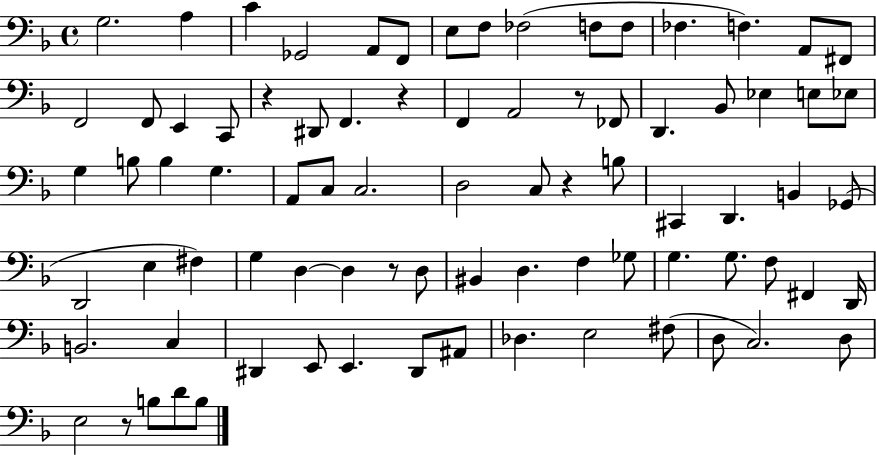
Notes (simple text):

G3/h. A3/q C4/q Gb2/h A2/e F2/e E3/e F3/e Fb3/h F3/e F3/e Fb3/q. F3/q. A2/e F#2/e F2/h F2/e E2/q C2/e R/q D#2/e F2/q. R/q F2/q A2/h R/e Fb2/e D2/q. Bb2/e Eb3/q E3/e Eb3/e G3/q B3/e B3/q G3/q. A2/e C3/e C3/h. D3/h C3/e R/q B3/e C#2/q D2/q. B2/q Gb2/e D2/h E3/q F#3/q G3/q D3/q D3/q R/e D3/e B#2/q D3/q. F3/q Gb3/e G3/q. G3/e. F3/e F#2/q D2/s B2/h. C3/q D#2/q E2/e E2/q. D#2/e A#2/e Db3/q. E3/h F#3/e D3/e C3/h. D3/e E3/h R/e B3/e D4/e B3/e